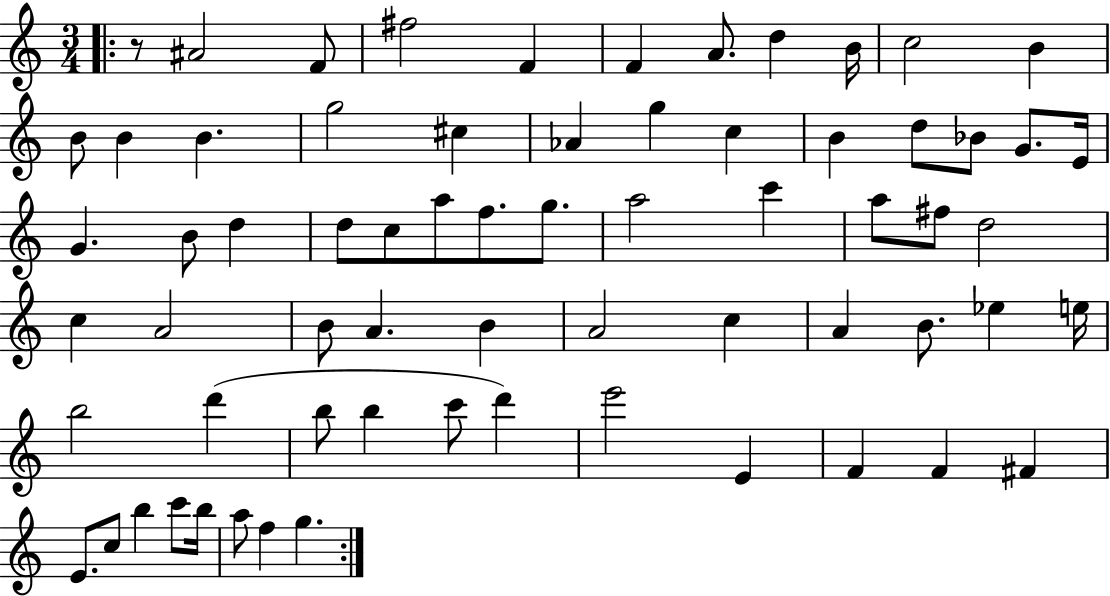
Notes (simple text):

R/e A#4/h F4/e F#5/h F4/q F4/q A4/e. D5/q B4/s C5/h B4/q B4/e B4/q B4/q. G5/h C#5/q Ab4/q G5/q C5/q B4/q D5/e Bb4/e G4/e. E4/s G4/q. B4/e D5/q D5/e C5/e A5/e F5/e. G5/e. A5/h C6/q A5/e F#5/e D5/h C5/q A4/h B4/e A4/q. B4/q A4/h C5/q A4/q B4/e. Eb5/q E5/s B5/h D6/q B5/e B5/q C6/e D6/q E6/h E4/q F4/q F4/q F#4/q E4/e. C5/e B5/q C6/e B5/s A5/e F5/q G5/q.